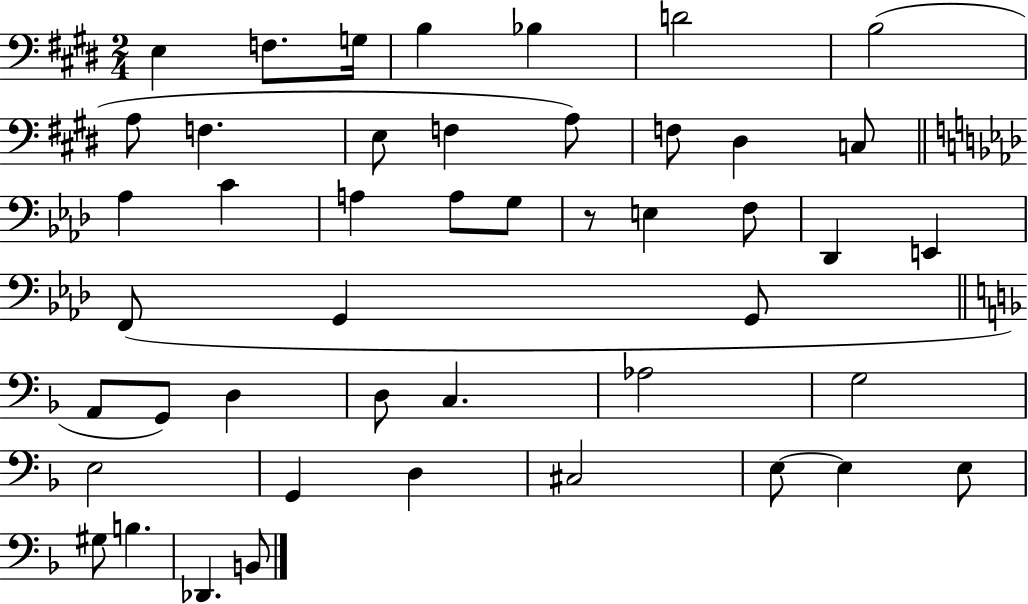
E3/q F3/e. G3/s B3/q Bb3/q D4/h B3/h A3/e F3/q. E3/e F3/q A3/e F3/e D#3/q C3/e Ab3/q C4/q A3/q A3/e G3/e R/e E3/q F3/e Db2/q E2/q F2/e G2/q G2/e A2/e G2/e D3/q D3/e C3/q. Ab3/h G3/h E3/h G2/q D3/q C#3/h E3/e E3/q E3/e G#3/e B3/q. Db2/q. B2/e